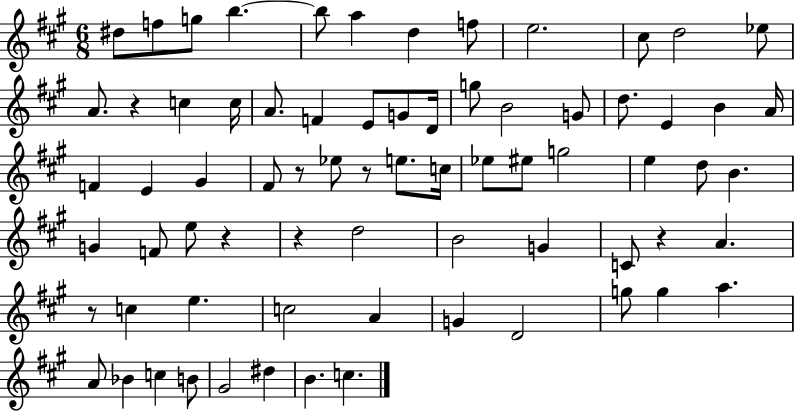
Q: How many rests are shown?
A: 7